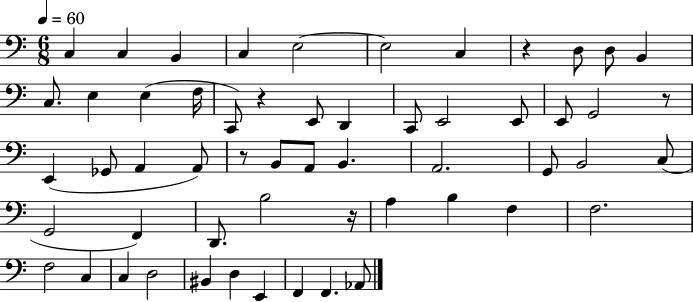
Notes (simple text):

C3/q C3/q B2/q C3/q E3/h E3/h C3/q R/q D3/e D3/e B2/q C3/e. E3/q E3/q F3/s C2/e R/q E2/e D2/q C2/e E2/h E2/e E2/e G2/h R/e E2/q Gb2/e A2/q A2/e R/e B2/e A2/e B2/q. A2/h. G2/e B2/h C3/e G2/h F2/q D2/e. B3/h R/s A3/q B3/q F3/q F3/h. F3/h C3/q C3/q D3/h B#2/q D3/q E2/q F2/q F2/q. Ab2/e